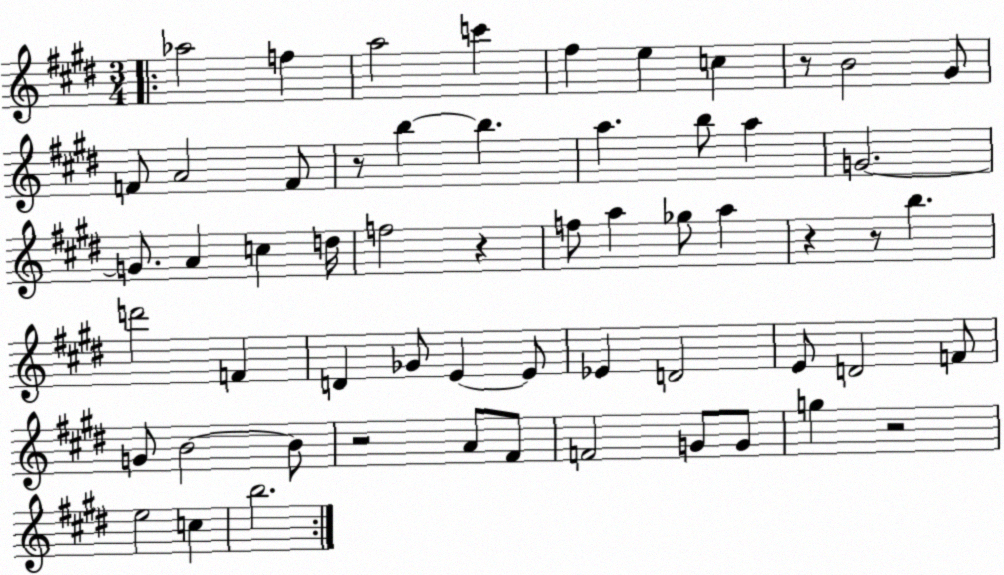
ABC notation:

X:1
T:
M:3/4
L:1/8
K:E
|: _a4 =f2 | a4 =c'2 | f2 e2 =c2 | z B4 G |
=F A4 =F | z b2- b3 | a3 b a2 | =G6- |
=G3/2 A2 =c2 =d/2 | =f4 z2 | =f a2 _g a2 | z2 z b3 |
=d'4 =F2 | =D2 _G E2- E | _E2 =D4 | E =D4 =F |
=G B4- B | z4 A F | =F4 =G =G | =g2 z4 |
e4 =c2 | b6 :|